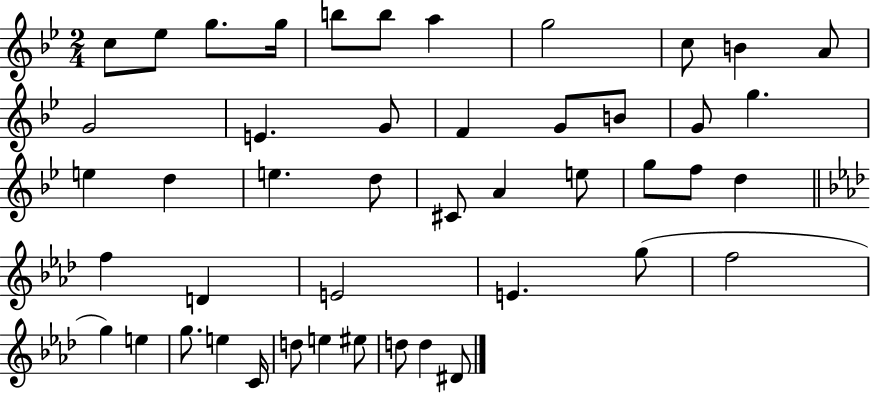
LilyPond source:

{
  \clef treble
  \numericTimeSignature
  \time 2/4
  \key bes \major
  c''8 ees''8 g''8. g''16 | b''8 b''8 a''4 | g''2 | c''8 b'4 a'8 | \break g'2 | e'4. g'8 | f'4 g'8 b'8 | g'8 g''4. | \break e''4 d''4 | e''4. d''8 | cis'8 a'4 e''8 | g''8 f''8 d''4 | \break \bar "||" \break \key f \minor f''4 d'4 | e'2 | e'4. g''8( | f''2 | \break g''4) e''4 | g''8. e''4 c'16 | d''8 e''4 eis''8 | d''8 d''4 dis'8 | \break \bar "|."
}